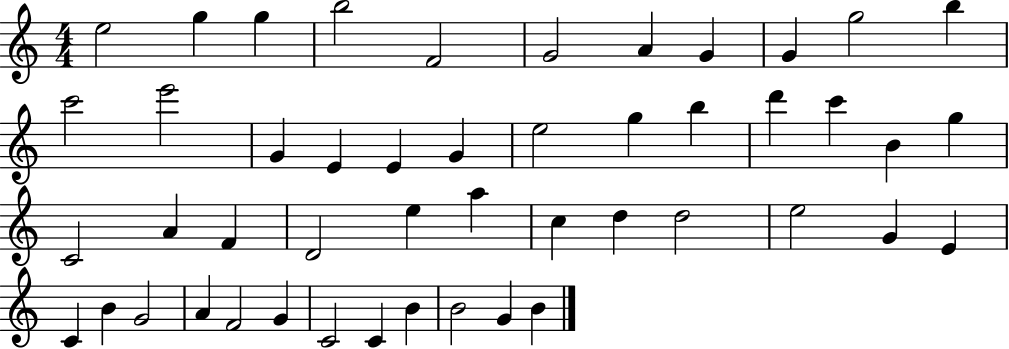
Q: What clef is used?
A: treble